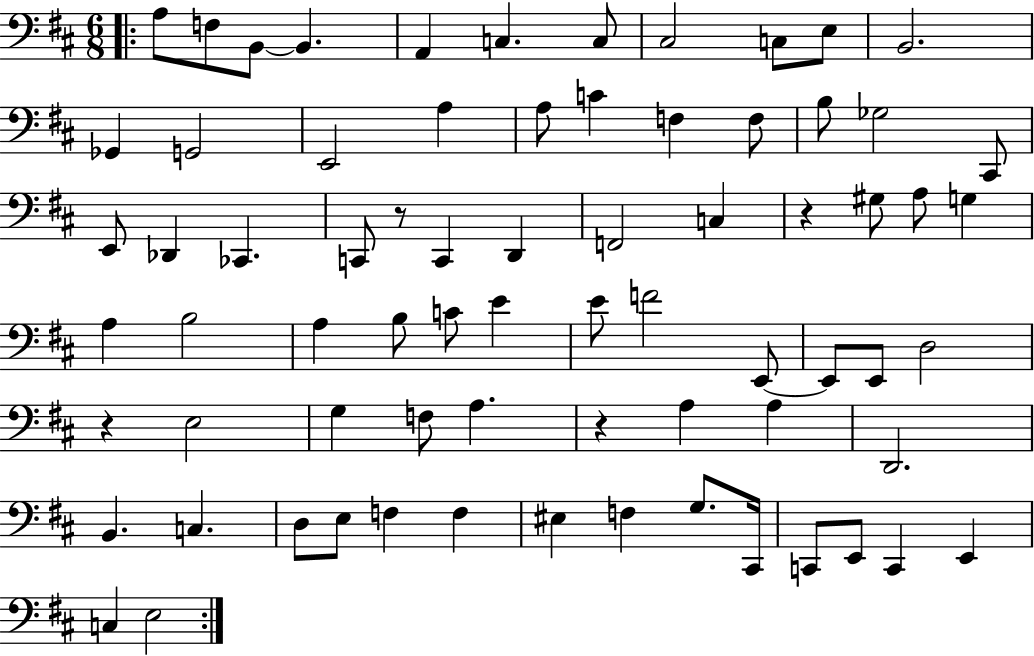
X:1
T:
M:6/8
L:1/8
K:D clef=bass
|: A, =F, B,,- B,,3 | A,,2 =C,3 =C, | C,4 =C, E, | B,,6 |
_G,,2 =G,,4 | E,,4 A,2 | A, =C2 =F,2 =F, | B, _G,4 C,, |
E,, _D,,2 _C,,3 | =C,, z =C,,2 D,,2 | =F,,4 =C,2 | z2 ^G, A, =G,2 |
A,2 B,4 | A,2 B, =C E2 | E =F4 E,,- | E,, E,, D,4 |
z2 E,4 | G,2 =F, A,3 | z2 A,2 A,2 | D,,6 |
B,,3 =C,3 | D, E, =F,2 =F,2 | ^E,2 =F,2 G,3/2 C,,/2 | =C,, E,, =C,,2 E,,2 |
=C,2 E,4 :|